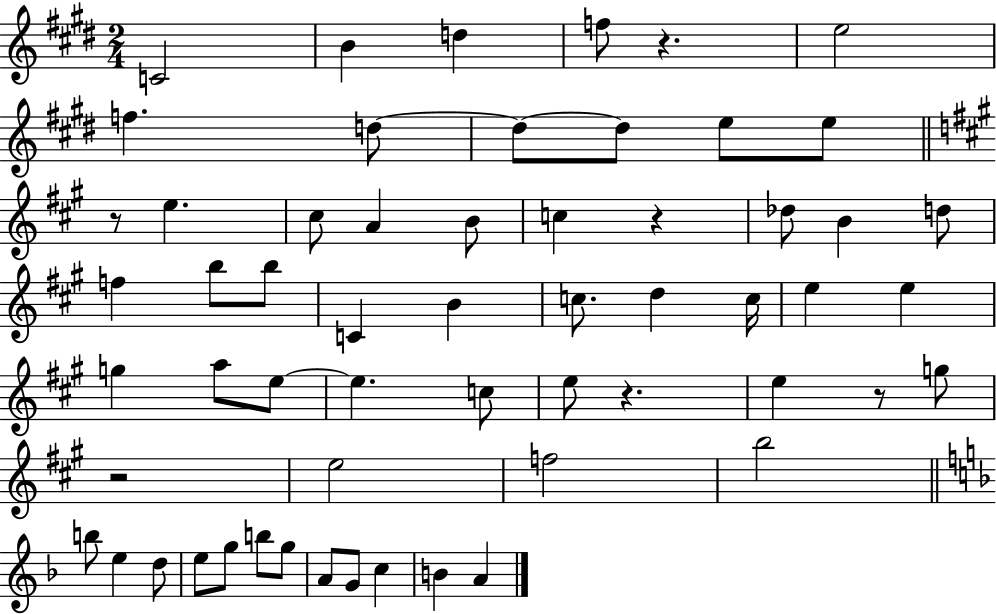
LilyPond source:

{
  \clef treble
  \numericTimeSignature
  \time 2/4
  \key e \major
  c'2 | b'4 d''4 | f''8 r4. | e''2 | \break f''4. d''8~ | d''8~ d''8 e''8 e''8 | \bar "||" \break \key a \major r8 e''4. | cis''8 a'4 b'8 | c''4 r4 | des''8 b'4 d''8 | \break f''4 b''8 b''8 | c'4 b'4 | c''8. d''4 c''16 | e''4 e''4 | \break g''4 a''8 e''8~ | e''4. c''8 | e''8 r4. | e''4 r8 g''8 | \break r2 | e''2 | f''2 | b''2 | \break \bar "||" \break \key f \major b''8 e''4 d''8 | e''8 g''8 b''8 g''8 | a'8 g'8 c''4 | b'4 a'4 | \break \bar "|."
}